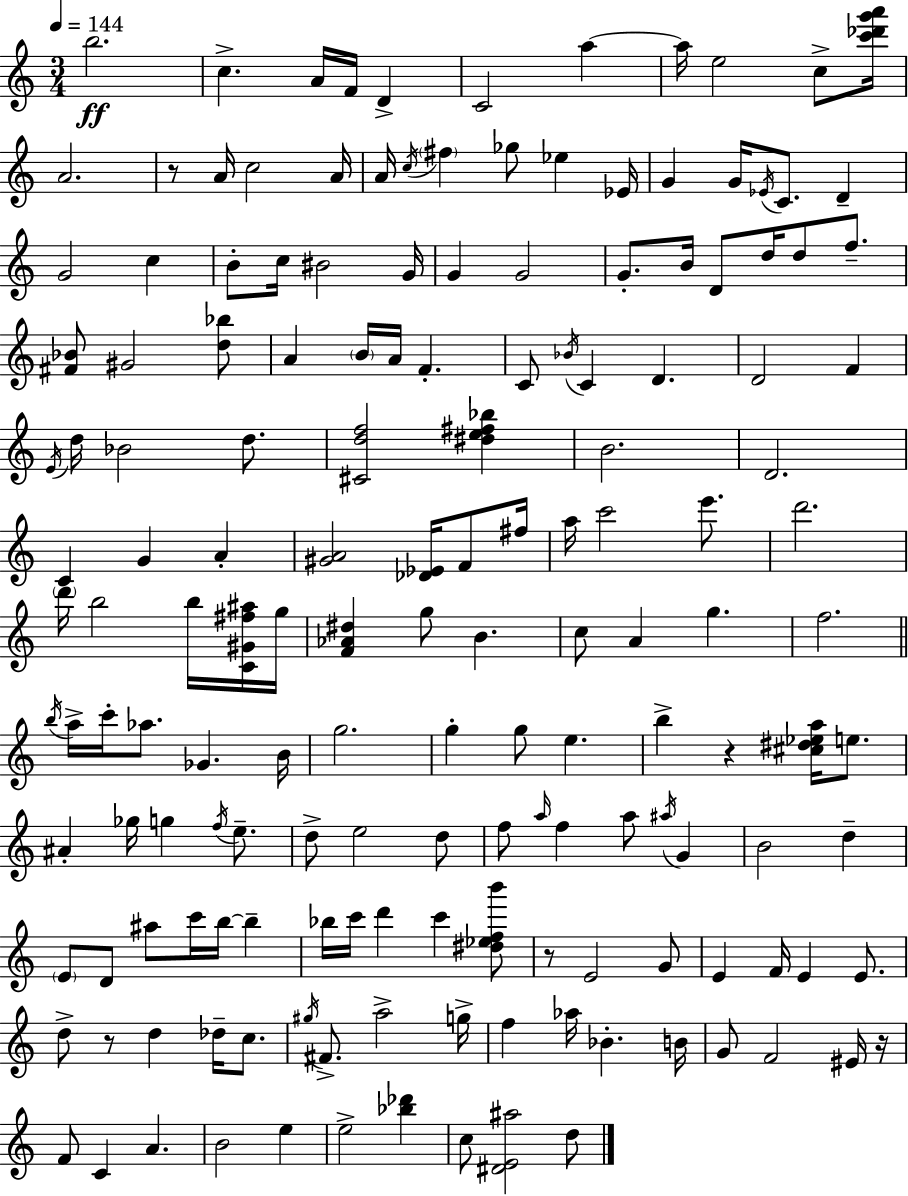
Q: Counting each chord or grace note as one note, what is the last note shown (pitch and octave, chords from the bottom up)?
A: D5